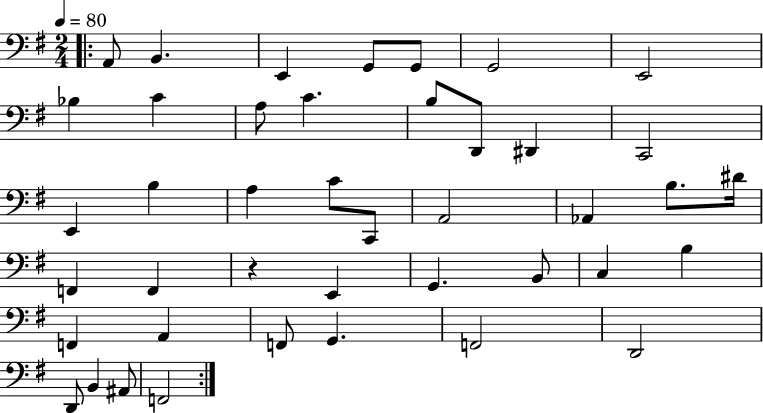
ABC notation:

X:1
T:
M:2/4
L:1/8
Q:1/4=80
K:G clef=bass
|: A,, B,,3 | E,,2 G,, G,, | G,,4 | E,,4 |
_B,2 C2 | A, C3 | B, D,, ^D,,2 | C,,4 |
E,,2 B,2 | A,2 C C,, | A,,4 | _A,,2 B,3/2 ^D/2 |
=F,,2 =F,,2 | z2 E,,2 | G,,3 B,, | C,2 B,2 |
=F,,2 A,,2 | =F,, G,,3 | =F,,4 | D,,4 |
D,, B,,2 ^A,, | =F,,4 :|